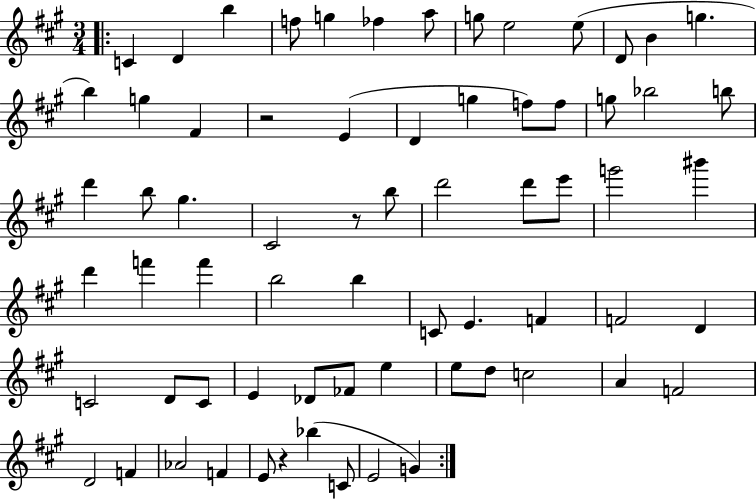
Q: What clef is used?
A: treble